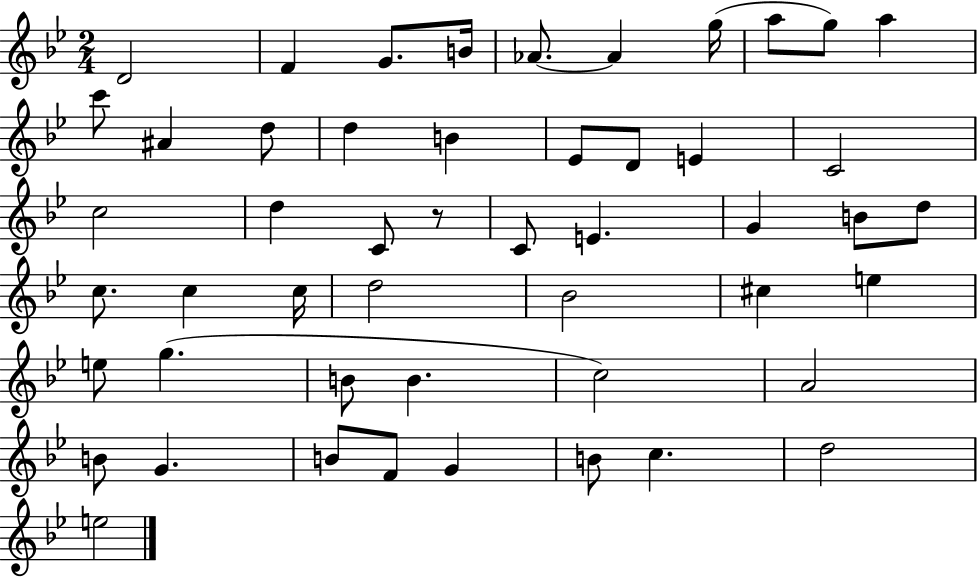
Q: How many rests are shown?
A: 1